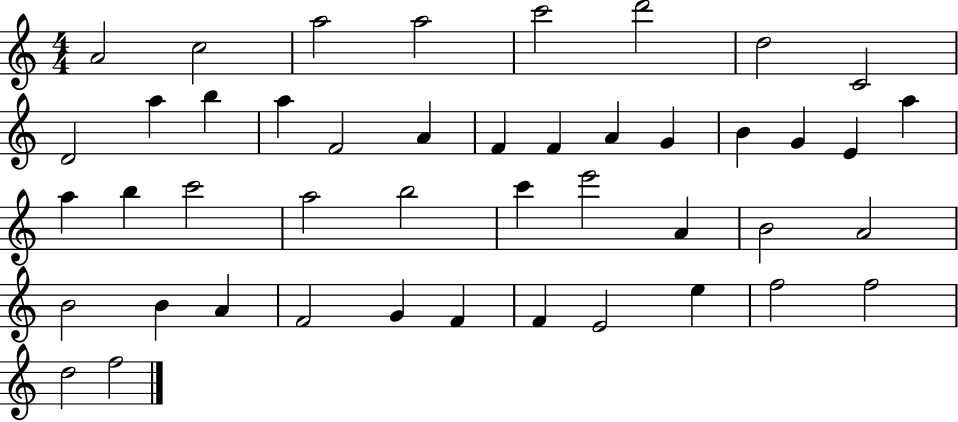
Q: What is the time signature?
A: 4/4